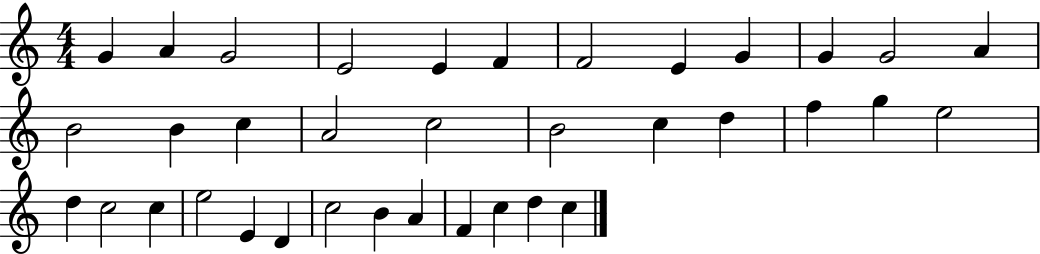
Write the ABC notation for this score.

X:1
T:
M:4/4
L:1/8
K:C
G2 A2 G4 | E4 E2 F2 | F4 E2 G2 | G2 G4 A2 |
B4 B2 c2 | A4 c4 | B4 c2 d2 | f2 g2 e4 |
d2 c4 c2 | e4 E2 D2 | c4 B2 A2 | F2 c2 d2 c2 |]